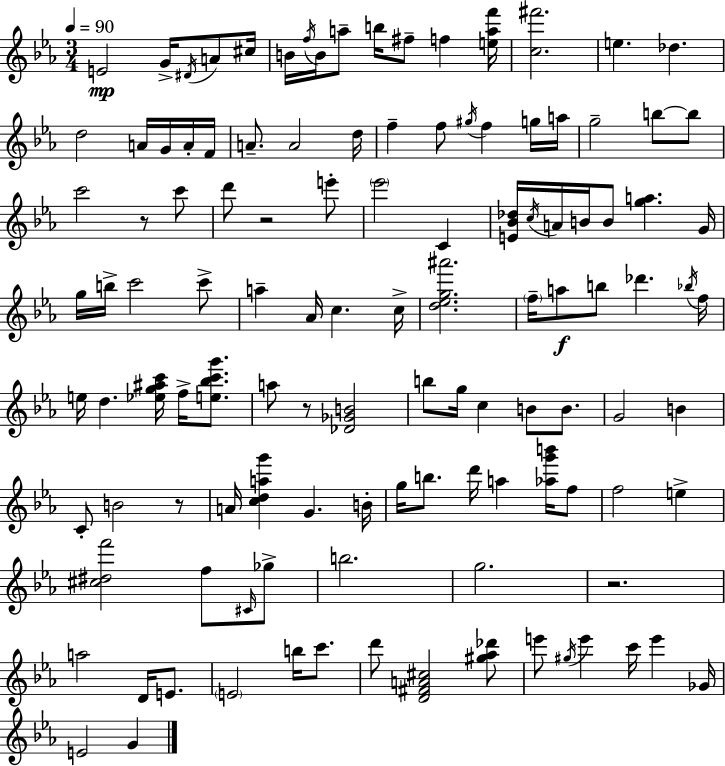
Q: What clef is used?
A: treble